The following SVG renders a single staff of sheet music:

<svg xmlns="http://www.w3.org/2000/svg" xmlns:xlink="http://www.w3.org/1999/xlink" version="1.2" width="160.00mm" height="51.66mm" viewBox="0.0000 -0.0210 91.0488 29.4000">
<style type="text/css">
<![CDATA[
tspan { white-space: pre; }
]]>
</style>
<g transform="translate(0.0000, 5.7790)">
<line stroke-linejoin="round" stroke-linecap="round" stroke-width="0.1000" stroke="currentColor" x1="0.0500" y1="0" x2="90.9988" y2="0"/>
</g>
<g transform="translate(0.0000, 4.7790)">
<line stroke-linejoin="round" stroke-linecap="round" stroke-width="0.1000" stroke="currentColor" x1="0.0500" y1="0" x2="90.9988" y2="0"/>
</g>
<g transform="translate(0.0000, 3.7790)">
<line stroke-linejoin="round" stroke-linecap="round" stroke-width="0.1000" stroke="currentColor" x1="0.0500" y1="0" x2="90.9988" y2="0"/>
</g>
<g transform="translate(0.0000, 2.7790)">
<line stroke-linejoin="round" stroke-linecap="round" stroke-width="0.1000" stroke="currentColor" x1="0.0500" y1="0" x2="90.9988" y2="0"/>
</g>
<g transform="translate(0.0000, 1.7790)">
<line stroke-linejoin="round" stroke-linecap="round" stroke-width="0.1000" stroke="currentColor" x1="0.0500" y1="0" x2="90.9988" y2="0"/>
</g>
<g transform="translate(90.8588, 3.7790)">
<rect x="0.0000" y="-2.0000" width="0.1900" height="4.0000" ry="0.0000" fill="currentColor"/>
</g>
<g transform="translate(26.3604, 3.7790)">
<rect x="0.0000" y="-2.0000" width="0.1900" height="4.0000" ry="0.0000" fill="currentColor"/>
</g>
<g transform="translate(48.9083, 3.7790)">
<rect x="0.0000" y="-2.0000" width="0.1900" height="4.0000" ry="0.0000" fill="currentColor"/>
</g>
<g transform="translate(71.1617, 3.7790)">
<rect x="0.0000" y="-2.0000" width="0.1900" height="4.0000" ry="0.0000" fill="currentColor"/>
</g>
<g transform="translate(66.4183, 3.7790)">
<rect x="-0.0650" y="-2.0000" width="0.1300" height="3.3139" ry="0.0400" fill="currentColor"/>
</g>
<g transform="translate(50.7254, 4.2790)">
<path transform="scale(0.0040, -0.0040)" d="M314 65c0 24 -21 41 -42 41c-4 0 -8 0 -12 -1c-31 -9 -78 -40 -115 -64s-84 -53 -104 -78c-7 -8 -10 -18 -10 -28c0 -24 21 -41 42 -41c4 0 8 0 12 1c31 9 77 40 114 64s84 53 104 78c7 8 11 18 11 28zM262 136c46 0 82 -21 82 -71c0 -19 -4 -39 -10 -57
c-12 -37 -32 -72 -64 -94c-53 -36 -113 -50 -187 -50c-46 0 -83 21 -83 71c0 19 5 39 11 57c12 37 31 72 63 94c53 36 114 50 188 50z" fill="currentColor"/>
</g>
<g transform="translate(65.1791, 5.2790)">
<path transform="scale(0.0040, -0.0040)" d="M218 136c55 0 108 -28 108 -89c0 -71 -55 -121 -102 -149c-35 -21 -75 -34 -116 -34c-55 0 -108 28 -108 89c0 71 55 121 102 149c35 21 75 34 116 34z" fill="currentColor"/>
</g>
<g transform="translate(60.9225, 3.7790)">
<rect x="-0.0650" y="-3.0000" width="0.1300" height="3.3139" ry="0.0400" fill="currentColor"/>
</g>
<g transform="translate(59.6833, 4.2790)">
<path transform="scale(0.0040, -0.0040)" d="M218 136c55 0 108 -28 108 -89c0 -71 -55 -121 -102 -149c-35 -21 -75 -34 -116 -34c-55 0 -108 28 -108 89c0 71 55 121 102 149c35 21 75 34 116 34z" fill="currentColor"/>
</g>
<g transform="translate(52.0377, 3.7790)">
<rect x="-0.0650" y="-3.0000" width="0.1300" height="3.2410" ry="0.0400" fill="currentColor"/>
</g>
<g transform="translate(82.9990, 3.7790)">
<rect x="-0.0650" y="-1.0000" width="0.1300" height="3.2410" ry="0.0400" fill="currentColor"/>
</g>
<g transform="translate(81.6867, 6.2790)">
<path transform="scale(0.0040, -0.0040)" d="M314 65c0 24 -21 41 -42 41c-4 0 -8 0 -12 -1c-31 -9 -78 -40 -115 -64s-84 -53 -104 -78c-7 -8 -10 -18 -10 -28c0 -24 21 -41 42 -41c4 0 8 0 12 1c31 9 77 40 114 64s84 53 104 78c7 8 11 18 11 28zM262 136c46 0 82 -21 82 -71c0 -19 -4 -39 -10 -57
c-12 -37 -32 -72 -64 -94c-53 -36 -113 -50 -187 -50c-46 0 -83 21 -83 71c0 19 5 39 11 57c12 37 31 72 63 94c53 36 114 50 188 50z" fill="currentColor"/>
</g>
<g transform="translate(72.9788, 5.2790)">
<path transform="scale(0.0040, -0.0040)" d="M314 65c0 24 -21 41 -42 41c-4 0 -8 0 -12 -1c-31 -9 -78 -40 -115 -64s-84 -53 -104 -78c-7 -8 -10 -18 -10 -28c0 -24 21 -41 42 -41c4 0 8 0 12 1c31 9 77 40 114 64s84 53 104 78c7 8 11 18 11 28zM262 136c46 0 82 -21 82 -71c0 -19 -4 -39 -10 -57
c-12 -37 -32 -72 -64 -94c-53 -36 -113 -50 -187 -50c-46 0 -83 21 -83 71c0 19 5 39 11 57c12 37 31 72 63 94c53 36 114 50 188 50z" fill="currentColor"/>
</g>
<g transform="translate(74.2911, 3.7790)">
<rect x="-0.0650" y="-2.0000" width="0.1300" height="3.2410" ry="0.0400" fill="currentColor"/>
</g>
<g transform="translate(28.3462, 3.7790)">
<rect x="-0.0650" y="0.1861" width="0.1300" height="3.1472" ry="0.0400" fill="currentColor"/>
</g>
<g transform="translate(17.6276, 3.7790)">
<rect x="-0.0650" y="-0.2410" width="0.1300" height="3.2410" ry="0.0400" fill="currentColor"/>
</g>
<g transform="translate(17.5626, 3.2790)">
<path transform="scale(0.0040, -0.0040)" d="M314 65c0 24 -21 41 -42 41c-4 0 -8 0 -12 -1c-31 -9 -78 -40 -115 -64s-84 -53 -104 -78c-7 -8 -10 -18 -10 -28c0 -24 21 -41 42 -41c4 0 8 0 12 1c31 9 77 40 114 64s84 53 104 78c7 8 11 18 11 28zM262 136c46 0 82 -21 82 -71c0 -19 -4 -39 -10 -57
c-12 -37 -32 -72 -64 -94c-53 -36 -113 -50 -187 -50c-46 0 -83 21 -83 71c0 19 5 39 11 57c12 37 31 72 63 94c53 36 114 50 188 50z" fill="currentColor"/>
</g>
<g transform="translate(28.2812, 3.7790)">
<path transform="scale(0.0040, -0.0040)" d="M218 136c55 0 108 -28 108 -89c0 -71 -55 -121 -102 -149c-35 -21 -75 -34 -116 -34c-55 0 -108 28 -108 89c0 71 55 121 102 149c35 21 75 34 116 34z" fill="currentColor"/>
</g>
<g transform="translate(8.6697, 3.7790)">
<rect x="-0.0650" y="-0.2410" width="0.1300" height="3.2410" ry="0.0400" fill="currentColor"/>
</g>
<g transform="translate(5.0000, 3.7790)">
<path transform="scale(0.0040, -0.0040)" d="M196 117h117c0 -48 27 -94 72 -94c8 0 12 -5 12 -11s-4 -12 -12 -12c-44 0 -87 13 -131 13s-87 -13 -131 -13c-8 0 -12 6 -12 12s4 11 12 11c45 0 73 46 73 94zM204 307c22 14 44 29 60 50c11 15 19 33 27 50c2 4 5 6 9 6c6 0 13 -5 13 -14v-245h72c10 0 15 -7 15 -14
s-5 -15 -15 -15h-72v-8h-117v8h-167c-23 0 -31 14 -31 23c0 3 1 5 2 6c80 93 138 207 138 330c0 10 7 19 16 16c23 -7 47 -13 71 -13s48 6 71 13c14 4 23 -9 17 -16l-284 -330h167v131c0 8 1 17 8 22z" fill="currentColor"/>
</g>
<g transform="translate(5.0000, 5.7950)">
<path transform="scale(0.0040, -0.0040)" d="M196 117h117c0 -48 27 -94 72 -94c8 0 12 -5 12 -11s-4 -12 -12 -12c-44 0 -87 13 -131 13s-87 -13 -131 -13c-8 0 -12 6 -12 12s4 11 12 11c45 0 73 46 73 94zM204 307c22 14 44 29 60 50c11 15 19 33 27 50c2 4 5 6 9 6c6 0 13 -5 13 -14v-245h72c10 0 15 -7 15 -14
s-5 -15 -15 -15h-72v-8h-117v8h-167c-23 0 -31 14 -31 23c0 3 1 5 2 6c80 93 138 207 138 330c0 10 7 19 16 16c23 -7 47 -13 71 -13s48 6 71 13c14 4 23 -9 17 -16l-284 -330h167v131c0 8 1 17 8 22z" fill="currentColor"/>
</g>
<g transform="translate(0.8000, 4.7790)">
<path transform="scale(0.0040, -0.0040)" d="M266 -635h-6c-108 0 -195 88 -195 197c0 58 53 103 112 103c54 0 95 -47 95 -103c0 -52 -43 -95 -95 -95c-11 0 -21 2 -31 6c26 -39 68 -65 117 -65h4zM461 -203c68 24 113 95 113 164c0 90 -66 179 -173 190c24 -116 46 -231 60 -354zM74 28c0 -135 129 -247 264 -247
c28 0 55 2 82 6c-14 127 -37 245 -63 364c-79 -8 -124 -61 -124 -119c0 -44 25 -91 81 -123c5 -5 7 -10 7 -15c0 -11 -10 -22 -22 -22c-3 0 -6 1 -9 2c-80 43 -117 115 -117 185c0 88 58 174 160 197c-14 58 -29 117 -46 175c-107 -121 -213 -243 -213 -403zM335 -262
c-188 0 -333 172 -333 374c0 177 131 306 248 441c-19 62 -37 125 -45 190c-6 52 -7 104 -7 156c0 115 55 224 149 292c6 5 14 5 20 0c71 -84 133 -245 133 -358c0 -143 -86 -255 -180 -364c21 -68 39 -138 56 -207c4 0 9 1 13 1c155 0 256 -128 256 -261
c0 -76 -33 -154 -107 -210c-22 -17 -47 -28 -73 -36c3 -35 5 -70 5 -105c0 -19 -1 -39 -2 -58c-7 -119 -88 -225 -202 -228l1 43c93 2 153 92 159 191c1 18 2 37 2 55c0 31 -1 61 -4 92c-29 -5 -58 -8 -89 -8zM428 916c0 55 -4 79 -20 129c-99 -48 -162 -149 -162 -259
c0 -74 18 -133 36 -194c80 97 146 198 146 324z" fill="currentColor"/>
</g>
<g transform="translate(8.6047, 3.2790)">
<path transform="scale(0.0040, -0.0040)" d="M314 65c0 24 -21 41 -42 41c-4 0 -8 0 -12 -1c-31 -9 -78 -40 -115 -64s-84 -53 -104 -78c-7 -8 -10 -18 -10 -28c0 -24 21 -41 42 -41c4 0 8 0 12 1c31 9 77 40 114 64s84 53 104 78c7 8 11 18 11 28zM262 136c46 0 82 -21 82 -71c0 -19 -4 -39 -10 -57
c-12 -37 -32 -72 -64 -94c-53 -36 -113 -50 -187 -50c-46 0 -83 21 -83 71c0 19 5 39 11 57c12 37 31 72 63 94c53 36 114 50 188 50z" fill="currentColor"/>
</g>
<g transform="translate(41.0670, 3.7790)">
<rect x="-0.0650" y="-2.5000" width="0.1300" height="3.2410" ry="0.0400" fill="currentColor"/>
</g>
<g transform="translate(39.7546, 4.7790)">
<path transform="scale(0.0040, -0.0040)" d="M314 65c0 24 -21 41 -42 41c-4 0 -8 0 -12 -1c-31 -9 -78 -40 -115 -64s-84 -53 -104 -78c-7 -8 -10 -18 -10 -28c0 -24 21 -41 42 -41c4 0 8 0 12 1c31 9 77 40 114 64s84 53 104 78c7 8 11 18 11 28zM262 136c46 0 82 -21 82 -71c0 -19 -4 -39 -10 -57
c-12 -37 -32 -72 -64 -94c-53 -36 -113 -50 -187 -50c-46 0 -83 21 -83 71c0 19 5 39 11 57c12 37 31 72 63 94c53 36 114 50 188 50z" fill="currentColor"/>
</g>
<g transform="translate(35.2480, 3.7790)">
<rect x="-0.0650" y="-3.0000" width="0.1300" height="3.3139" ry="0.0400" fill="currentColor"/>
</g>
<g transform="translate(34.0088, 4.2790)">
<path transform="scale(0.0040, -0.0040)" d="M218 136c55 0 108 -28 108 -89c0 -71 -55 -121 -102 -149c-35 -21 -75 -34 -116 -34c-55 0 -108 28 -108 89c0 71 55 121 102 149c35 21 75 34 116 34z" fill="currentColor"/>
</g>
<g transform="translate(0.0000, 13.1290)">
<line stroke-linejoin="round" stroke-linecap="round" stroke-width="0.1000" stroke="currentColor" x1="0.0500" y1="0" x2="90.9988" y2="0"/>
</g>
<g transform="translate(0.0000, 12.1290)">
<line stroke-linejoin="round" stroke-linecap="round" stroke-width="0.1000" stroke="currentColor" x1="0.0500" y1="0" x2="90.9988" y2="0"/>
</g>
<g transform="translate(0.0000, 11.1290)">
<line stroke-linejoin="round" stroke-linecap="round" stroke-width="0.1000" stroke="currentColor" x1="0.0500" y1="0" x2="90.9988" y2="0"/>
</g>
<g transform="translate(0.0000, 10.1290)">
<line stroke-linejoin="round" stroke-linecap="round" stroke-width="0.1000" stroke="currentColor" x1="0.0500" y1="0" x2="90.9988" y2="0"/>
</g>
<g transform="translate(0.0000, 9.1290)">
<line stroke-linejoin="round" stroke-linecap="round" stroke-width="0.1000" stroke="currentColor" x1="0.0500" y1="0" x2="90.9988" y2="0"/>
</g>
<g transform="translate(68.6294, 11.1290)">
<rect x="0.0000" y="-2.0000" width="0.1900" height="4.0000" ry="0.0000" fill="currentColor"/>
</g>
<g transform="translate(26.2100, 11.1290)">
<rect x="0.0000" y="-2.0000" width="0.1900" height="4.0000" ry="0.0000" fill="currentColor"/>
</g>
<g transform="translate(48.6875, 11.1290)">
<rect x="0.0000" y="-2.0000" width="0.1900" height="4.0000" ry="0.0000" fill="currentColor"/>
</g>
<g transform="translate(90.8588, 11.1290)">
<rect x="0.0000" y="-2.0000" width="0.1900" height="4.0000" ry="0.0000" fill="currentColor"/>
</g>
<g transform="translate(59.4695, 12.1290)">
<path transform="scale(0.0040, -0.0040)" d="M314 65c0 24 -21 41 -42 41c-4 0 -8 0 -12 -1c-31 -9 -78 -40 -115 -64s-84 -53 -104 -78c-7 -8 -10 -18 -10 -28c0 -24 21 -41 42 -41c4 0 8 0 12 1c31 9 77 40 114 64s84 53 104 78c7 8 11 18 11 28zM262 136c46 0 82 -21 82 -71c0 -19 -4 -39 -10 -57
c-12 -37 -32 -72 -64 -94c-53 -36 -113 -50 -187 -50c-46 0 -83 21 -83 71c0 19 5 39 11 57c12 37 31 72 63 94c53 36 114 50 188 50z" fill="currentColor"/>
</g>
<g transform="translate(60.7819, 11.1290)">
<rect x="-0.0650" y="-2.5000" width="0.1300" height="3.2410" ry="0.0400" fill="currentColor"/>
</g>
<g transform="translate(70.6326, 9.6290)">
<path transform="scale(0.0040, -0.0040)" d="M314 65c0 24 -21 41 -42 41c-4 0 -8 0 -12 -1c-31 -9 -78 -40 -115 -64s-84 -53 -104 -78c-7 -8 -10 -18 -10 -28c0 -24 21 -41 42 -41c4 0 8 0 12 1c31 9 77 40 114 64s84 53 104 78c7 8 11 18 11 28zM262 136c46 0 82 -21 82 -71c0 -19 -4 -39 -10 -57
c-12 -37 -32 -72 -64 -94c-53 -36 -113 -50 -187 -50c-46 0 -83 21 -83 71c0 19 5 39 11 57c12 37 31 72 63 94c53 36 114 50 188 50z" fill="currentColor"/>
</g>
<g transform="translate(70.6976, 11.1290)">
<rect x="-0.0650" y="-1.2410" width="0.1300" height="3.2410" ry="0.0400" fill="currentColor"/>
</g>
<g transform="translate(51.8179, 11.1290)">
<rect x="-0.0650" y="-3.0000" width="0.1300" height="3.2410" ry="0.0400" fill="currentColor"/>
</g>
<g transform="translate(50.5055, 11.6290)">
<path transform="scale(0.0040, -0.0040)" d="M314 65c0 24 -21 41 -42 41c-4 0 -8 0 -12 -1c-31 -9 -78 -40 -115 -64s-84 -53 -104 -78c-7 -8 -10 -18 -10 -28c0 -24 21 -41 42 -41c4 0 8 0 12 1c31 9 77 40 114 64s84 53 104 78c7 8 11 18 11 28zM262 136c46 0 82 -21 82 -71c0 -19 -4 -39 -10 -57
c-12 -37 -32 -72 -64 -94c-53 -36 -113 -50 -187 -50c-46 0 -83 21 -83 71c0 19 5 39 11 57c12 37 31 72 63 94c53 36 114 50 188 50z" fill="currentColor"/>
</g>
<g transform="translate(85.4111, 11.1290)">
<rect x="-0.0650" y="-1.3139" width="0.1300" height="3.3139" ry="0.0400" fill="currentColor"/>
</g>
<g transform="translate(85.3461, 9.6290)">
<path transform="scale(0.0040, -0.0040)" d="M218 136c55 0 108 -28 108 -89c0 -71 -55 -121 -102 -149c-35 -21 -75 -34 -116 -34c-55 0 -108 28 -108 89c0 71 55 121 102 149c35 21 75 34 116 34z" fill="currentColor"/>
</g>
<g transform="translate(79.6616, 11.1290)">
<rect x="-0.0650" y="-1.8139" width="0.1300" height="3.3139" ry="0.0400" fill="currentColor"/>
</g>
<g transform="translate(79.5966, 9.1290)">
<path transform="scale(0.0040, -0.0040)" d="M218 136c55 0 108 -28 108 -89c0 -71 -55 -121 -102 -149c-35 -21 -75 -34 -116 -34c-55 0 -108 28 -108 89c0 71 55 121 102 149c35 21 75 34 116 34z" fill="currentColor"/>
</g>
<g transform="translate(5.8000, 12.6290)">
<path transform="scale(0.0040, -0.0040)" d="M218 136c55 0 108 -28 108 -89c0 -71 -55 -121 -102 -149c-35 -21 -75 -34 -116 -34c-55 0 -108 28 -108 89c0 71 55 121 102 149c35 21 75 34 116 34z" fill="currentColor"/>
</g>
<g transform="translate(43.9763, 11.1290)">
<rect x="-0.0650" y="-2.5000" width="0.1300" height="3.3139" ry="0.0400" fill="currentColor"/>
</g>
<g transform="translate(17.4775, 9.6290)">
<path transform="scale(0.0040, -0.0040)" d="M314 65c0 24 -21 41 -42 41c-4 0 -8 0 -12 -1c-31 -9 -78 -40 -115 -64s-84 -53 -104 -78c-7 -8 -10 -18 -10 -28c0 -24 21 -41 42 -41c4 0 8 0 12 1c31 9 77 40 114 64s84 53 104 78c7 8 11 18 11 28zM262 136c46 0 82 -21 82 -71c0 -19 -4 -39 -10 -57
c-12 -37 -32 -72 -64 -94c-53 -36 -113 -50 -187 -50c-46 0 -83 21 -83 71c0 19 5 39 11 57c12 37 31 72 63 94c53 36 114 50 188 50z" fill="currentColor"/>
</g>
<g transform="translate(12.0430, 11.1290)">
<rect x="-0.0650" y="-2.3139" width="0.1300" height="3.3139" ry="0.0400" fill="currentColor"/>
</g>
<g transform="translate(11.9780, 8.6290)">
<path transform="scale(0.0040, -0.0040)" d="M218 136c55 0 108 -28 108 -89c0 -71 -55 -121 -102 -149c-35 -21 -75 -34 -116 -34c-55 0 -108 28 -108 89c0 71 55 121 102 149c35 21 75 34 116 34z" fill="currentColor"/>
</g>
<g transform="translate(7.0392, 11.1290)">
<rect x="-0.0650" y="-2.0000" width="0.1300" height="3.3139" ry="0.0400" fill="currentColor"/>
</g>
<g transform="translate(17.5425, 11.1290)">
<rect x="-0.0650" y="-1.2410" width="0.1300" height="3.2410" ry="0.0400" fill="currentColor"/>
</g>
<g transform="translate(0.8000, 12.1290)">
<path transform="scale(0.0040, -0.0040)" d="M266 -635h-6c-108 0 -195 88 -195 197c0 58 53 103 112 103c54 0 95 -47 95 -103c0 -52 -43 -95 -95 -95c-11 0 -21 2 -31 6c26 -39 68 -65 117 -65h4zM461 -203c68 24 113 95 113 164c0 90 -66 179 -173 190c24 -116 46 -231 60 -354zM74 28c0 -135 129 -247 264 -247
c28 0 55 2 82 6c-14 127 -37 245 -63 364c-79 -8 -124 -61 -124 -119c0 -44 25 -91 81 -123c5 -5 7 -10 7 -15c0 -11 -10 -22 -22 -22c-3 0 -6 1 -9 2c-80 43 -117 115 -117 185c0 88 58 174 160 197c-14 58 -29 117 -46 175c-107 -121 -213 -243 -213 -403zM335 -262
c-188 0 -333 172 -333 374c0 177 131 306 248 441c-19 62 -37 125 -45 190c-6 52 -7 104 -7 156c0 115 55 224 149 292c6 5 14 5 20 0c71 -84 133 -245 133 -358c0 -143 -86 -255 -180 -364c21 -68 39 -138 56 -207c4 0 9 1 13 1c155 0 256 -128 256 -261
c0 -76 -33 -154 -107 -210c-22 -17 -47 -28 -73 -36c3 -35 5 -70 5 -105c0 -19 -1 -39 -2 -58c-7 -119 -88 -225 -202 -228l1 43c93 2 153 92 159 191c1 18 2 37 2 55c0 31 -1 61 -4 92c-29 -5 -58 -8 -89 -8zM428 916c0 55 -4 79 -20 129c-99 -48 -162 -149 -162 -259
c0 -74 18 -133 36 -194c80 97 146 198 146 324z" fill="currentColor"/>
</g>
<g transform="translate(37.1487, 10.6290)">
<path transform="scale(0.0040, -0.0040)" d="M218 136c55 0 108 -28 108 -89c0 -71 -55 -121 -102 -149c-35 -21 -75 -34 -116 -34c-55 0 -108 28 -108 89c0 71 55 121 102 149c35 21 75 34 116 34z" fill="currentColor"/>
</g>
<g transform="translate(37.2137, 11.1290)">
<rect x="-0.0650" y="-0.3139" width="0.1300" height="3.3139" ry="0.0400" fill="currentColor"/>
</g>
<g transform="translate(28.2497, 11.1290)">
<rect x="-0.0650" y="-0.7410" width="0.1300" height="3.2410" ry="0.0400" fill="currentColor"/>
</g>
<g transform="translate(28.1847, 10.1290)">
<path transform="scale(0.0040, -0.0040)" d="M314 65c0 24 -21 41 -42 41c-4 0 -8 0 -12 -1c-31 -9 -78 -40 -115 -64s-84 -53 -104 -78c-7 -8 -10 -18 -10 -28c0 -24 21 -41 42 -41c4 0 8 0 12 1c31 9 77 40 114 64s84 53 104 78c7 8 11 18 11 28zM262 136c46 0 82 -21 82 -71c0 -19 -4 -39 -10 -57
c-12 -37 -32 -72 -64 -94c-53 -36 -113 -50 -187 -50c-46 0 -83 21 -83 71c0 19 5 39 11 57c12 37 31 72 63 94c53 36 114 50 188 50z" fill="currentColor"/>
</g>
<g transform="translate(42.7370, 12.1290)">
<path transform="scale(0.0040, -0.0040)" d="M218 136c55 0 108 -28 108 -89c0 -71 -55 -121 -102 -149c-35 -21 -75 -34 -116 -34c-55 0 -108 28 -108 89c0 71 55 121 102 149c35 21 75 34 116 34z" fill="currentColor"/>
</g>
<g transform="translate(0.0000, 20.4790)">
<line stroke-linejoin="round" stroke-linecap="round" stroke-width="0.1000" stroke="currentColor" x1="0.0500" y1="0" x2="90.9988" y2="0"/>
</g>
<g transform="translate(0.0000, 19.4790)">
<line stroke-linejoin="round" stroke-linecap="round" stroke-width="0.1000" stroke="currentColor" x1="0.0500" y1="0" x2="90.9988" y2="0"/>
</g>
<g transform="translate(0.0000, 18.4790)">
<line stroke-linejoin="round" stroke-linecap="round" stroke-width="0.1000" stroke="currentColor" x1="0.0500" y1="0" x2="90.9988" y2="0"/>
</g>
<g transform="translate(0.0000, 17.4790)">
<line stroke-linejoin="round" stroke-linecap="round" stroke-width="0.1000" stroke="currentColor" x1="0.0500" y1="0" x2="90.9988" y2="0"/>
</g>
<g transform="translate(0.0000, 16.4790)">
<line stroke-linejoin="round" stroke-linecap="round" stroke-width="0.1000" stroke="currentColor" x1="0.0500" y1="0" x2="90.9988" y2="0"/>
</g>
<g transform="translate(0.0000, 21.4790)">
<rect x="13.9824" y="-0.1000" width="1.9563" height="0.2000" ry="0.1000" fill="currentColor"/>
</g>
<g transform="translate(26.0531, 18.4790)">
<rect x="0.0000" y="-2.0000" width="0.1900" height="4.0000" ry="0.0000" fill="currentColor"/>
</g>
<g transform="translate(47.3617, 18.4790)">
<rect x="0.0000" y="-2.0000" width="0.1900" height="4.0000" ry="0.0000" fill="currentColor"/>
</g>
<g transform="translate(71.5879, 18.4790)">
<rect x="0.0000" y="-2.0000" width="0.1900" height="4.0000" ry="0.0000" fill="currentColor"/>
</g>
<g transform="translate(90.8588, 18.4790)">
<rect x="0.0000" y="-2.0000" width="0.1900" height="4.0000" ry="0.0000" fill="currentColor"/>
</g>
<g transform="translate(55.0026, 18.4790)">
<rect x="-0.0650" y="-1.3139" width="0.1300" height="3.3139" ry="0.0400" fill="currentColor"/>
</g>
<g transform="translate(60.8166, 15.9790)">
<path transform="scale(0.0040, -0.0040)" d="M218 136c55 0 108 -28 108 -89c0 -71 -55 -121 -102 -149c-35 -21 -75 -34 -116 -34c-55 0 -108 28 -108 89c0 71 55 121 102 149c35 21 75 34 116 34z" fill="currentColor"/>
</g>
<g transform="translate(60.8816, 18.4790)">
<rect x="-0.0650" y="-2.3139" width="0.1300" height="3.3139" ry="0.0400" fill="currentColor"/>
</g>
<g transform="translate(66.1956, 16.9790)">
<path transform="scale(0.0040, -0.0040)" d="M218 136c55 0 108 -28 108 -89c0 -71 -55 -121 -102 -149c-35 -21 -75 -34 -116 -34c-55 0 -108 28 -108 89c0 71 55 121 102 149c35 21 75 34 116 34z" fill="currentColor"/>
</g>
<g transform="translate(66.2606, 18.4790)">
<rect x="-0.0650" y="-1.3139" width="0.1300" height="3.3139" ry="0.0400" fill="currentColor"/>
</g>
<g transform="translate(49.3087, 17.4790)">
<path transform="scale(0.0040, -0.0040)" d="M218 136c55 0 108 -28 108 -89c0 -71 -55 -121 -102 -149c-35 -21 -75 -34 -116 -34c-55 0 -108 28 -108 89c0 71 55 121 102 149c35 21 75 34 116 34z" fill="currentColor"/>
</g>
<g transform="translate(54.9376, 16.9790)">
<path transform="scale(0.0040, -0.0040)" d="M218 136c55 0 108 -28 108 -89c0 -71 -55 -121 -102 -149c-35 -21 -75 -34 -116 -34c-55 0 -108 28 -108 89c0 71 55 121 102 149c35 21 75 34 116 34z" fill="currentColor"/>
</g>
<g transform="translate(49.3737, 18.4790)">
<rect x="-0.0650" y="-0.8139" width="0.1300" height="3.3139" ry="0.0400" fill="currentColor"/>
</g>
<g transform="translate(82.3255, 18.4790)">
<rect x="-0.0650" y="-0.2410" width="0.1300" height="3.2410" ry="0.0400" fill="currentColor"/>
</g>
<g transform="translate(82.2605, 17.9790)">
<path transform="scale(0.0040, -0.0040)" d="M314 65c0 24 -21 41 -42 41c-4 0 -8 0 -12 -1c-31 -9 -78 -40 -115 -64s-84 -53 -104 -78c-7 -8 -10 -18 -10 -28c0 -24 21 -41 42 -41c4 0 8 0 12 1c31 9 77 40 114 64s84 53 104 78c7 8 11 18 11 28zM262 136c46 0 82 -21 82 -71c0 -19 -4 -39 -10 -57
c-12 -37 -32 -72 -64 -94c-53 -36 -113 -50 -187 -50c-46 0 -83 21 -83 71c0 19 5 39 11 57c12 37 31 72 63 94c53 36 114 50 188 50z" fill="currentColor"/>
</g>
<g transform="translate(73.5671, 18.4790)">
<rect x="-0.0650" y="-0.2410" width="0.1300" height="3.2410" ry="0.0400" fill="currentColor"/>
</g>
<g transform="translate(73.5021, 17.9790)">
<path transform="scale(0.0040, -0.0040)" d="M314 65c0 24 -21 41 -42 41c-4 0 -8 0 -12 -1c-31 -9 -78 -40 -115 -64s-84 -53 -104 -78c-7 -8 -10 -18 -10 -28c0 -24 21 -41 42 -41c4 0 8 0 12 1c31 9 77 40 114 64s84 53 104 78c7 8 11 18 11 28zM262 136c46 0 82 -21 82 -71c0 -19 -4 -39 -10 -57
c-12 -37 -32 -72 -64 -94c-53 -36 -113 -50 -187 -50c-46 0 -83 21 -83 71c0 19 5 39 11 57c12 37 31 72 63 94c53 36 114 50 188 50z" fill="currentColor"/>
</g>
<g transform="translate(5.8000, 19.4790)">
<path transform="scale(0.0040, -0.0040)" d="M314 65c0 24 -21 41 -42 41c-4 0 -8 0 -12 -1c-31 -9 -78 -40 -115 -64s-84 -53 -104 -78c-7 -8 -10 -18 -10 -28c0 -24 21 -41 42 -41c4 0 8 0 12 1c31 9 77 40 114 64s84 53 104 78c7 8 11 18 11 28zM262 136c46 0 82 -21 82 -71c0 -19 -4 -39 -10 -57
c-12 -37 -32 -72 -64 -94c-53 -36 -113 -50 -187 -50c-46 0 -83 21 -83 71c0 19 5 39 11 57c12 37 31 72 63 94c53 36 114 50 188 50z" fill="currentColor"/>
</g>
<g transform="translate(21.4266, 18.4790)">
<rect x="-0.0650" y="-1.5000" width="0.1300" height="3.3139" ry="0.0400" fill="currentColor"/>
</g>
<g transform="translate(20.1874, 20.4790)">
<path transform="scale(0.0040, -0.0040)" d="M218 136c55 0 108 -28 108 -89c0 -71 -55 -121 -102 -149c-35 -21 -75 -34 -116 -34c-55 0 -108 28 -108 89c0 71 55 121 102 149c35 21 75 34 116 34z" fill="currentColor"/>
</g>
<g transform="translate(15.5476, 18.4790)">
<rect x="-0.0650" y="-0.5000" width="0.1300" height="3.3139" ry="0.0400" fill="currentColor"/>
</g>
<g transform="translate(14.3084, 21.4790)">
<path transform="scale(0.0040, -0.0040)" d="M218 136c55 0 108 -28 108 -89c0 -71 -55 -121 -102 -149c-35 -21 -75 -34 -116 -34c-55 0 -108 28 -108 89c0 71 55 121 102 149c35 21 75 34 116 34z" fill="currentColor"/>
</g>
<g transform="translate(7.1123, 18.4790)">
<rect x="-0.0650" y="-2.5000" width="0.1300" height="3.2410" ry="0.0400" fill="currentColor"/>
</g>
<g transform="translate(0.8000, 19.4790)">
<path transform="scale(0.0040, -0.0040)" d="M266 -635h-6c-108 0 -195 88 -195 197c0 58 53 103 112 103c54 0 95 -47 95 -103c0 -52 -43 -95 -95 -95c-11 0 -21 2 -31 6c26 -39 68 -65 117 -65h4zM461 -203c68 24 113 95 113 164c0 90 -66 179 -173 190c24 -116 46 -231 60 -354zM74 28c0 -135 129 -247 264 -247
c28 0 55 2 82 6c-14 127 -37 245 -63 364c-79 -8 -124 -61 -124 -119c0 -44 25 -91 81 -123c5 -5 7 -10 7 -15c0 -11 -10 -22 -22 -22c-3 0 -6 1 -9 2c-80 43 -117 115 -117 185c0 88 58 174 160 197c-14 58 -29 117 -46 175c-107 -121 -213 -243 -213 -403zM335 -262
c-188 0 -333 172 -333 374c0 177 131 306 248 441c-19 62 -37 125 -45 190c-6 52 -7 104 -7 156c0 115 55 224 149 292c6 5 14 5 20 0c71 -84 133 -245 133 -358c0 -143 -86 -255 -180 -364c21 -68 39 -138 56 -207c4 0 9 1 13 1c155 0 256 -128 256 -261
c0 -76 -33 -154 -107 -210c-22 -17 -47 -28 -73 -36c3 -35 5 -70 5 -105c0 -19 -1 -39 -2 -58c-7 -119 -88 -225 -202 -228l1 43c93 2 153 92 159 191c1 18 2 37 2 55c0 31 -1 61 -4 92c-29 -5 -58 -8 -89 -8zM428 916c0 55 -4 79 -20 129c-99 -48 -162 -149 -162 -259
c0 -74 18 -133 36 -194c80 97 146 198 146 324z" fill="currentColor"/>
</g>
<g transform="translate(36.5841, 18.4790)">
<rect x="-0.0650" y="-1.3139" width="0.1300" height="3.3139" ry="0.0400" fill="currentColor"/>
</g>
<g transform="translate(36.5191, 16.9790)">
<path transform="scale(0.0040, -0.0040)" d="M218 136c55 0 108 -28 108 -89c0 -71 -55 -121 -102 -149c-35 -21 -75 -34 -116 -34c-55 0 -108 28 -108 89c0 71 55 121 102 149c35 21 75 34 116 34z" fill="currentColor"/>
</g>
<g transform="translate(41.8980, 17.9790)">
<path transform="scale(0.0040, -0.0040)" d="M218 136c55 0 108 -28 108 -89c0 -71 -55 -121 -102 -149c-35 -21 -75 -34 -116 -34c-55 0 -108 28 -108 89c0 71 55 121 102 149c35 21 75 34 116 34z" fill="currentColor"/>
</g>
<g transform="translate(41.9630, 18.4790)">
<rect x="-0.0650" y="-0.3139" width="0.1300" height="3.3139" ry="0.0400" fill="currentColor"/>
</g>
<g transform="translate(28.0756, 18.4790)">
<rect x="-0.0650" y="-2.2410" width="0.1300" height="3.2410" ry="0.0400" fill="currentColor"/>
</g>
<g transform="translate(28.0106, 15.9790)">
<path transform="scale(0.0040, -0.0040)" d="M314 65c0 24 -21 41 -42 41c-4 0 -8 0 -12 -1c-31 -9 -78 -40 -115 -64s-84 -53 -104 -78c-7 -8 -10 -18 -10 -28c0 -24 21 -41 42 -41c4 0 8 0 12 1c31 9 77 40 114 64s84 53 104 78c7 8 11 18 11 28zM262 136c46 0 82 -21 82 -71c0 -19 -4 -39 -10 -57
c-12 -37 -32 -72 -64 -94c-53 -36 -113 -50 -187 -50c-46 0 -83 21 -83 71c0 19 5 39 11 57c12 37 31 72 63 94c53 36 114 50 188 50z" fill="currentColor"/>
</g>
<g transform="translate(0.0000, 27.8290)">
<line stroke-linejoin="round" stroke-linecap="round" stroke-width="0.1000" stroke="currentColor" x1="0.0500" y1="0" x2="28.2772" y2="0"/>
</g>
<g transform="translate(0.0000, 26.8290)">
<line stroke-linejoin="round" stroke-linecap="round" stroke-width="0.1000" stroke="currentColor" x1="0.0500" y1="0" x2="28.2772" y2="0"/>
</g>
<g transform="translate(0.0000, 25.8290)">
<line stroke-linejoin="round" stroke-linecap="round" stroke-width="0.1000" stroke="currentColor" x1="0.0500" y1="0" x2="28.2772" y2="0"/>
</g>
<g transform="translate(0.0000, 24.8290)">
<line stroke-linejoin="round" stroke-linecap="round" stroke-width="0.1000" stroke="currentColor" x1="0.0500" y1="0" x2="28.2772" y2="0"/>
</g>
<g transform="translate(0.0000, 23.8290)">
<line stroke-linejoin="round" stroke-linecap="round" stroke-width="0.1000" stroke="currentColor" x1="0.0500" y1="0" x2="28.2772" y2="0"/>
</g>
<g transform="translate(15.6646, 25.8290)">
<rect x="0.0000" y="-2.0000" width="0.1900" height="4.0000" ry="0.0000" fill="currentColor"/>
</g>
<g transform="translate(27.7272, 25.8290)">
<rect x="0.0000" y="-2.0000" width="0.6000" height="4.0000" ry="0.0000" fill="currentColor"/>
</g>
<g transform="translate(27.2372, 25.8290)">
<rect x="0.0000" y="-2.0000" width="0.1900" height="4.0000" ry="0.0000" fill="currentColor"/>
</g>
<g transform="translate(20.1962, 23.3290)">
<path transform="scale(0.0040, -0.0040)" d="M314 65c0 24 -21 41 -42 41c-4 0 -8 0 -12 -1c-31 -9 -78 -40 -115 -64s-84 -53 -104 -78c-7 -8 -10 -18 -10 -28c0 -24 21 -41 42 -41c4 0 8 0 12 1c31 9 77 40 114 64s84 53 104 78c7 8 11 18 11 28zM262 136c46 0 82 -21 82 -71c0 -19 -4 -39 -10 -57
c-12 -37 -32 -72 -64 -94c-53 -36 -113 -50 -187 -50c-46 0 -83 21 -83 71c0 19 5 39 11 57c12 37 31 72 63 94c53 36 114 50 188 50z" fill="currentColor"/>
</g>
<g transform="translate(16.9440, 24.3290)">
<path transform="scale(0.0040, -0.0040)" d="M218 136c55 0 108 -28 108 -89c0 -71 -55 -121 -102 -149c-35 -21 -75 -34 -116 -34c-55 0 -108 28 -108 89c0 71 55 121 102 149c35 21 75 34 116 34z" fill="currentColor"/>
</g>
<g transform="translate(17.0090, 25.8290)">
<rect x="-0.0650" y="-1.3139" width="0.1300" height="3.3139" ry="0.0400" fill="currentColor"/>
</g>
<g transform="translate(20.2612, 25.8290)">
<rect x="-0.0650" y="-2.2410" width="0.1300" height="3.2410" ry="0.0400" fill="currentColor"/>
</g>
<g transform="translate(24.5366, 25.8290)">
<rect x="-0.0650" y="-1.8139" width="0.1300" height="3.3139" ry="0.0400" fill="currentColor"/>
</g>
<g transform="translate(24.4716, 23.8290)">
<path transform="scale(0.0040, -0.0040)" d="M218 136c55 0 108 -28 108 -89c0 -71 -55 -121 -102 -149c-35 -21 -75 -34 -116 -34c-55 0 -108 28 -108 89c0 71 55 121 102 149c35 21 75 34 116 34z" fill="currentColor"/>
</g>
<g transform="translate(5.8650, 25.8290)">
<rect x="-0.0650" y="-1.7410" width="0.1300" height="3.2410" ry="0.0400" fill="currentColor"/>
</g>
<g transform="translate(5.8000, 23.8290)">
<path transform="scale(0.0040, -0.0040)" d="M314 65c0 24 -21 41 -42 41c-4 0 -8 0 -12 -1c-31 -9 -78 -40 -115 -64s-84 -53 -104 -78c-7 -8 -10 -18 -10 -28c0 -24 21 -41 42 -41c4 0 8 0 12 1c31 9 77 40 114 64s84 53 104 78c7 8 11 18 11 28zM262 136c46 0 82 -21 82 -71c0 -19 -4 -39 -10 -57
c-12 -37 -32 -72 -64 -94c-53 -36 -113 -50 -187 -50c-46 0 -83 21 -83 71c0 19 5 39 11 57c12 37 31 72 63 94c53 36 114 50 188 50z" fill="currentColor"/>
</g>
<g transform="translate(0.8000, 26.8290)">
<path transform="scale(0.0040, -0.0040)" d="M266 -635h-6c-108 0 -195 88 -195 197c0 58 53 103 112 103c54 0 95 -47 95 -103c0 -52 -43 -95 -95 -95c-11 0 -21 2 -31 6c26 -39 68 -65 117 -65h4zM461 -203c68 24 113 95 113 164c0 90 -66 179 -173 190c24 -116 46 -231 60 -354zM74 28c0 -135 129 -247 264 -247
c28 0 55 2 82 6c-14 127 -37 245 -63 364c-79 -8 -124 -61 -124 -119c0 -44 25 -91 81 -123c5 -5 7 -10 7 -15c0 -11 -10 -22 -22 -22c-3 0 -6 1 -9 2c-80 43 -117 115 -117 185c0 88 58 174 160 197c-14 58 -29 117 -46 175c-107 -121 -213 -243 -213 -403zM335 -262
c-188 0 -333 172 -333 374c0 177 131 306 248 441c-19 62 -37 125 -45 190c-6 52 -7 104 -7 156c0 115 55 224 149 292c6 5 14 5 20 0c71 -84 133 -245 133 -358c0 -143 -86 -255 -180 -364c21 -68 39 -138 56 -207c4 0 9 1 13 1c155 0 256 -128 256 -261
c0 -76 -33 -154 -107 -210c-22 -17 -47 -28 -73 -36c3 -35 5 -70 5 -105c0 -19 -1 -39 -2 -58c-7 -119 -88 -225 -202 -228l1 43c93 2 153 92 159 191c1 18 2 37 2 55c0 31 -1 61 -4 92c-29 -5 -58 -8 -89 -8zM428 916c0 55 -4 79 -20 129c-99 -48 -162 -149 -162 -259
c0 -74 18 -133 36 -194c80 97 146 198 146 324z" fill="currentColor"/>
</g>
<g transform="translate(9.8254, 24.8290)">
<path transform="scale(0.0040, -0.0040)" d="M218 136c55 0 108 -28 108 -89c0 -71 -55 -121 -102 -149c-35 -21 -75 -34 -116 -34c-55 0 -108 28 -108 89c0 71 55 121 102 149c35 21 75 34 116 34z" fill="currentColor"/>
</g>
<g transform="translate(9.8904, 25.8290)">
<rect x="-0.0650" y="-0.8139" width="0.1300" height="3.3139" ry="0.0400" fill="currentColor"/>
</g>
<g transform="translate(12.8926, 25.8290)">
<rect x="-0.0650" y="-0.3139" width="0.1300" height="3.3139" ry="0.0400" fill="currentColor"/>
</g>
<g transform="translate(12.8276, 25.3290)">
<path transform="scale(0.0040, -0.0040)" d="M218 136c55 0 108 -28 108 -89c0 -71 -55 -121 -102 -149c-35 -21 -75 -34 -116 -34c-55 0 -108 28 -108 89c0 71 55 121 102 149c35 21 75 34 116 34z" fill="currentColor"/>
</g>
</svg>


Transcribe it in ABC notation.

X:1
T:
M:4/4
L:1/8
K:C
c4 c4 | B2 A2 G4 | A4 A2 F2 | F4 D4 |
F2 g2 e4 | d4 c2 G2 | A4 G4 | e4 f2 e2 |
G4 C2 E2 | g4 e2 c2 | d2 e2 g2 e2 | c4 c4 |
f4 d2 c2 | e2 g4 f2 |]